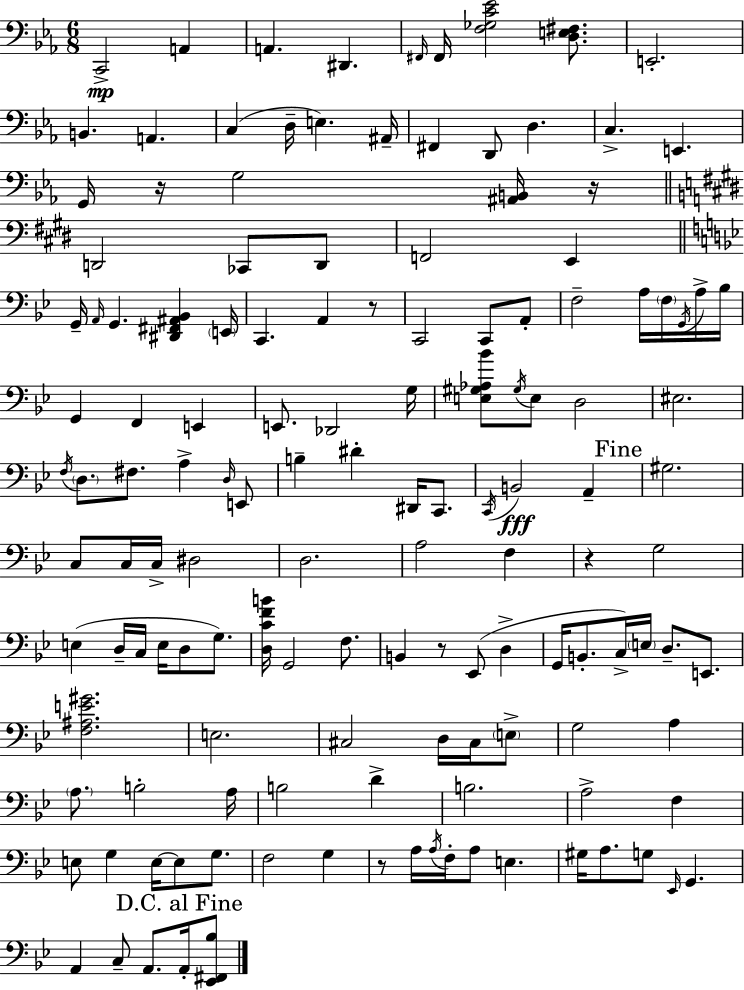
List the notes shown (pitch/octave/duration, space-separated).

C2/h A2/q A2/q. D#2/q. {F#2/s} F#2/s [F3,Gb3,C4,Eb4]/h [D3,E3,F#3]/e. E2/h. B2/q. A2/q. C3/q D3/s E3/q. A#2/s F#2/q D2/e D3/q. C3/q. E2/q. G2/s R/s G3/h [A#2,B2]/s R/s D2/h Cb2/e D2/e F2/h E2/q G2/s {A2/s} G2/q. [D#2,F#2,A#2,Bb2]/q E2/s C2/q. A2/q R/e C2/h C2/e A2/e F3/h A3/s F3/s {G2/s} A3/s Bb3/s G2/q F2/q E2/q E2/e. Db2/h G3/s [E3,G#3,Ab3,Bb4]/e {G#3/s} E3/e D3/h E#3/h. {F3/s} D3/e. F#3/e. A3/q {D3/s} E2/e B3/q D#4/q D#2/s C2/e. {C2/s} B2/h A2/q G#3/h. C3/e C3/s C3/s D#3/h D3/h. A3/h F3/q R/q G3/h E3/q D3/s C3/s E3/s D3/e G3/e. [D3,C4,F4,B4]/s G2/h F3/e. B2/q R/e Eb2/e D3/q G2/s B2/e. C3/s E3/s D3/e. E2/e. [F3,A#3,E4,G#4]/h. E3/h. C#3/h D3/s C#3/s E3/e G3/h A3/q A3/e. B3/h A3/s B3/h D4/q B3/h. A3/h F3/q E3/e G3/q E3/s E3/e G3/e. F3/h G3/q R/e A3/s {A3/s} F3/s A3/e E3/q. G#3/s A3/e. G3/e {Eb2/s} G2/q. A2/q C3/e A2/e. A2/s [Eb2,F#2,Bb3]/e